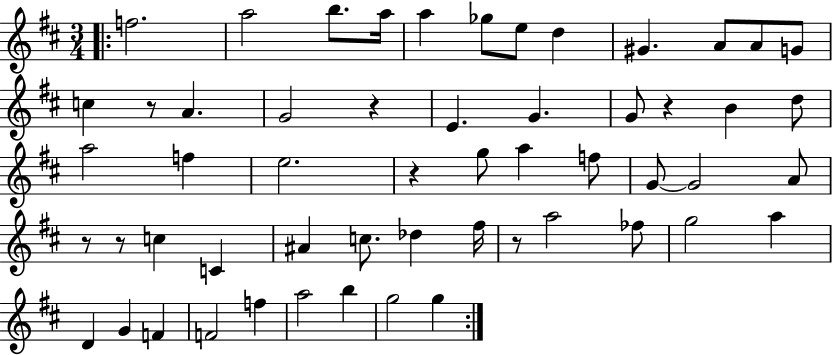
F5/h. A5/h B5/e. A5/s A5/q Gb5/e E5/e D5/q G#4/q. A4/e A4/e G4/e C5/q R/e A4/q. G4/h R/q E4/q. G4/q. G4/e R/q B4/q D5/e A5/h F5/q E5/h. R/q G5/e A5/q F5/e G4/e G4/h A4/e R/e R/e C5/q C4/q A#4/q C5/e. Db5/q F#5/s R/e A5/h Fb5/e G5/h A5/q D4/q G4/q F4/q F4/h F5/q A5/h B5/q G5/h G5/q